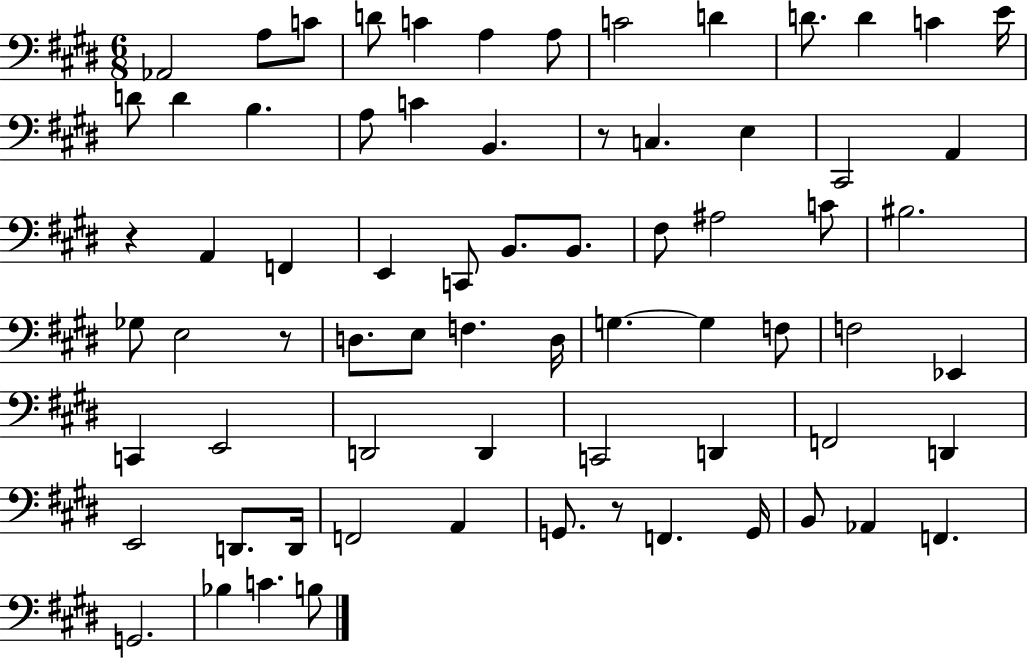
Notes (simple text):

Ab2/h A3/e C4/e D4/e C4/q A3/q A3/e C4/h D4/q D4/e. D4/q C4/q E4/s D4/e D4/q B3/q. A3/e C4/q B2/q. R/e C3/q. E3/q C#2/h A2/q R/q A2/q F2/q E2/q C2/e B2/e. B2/e. F#3/e A#3/h C4/e B#3/h. Gb3/e E3/h R/e D3/e. E3/e F3/q. D3/s G3/q. G3/q F3/e F3/h Eb2/q C2/q E2/h D2/h D2/q C2/h D2/q F2/h D2/q E2/h D2/e. D2/s F2/h A2/q G2/e. R/e F2/q. G2/s B2/e Ab2/q F2/q. G2/h. Bb3/q C4/q. B3/e